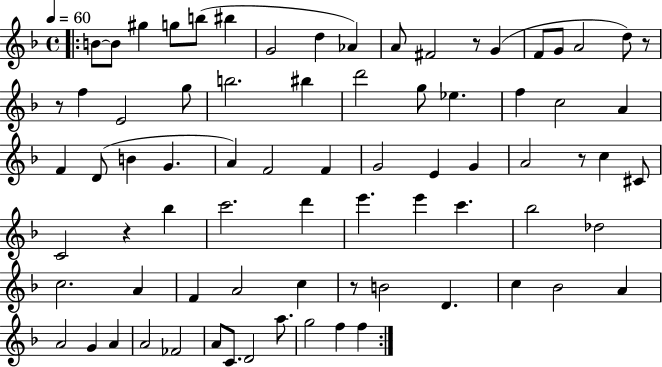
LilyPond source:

{
  \clef treble
  \time 4/4
  \defaultTimeSignature
  \key f \major
  \tempo 4 = 60
  \repeat volta 2 { \bar ".|:" b'8~ b'8 gis''4 g''8 b''8( bis''4 | g'2 d''4 aes'4) | a'8 fis'2 r8 g'4( | f'8 g'8 a'2 d''8) r8 | \break r8 f''4 e'2 g''8 | b''2. bis''4 | d'''2 g''8 ees''4. | f''4 c''2 a'4 | \break f'4 d'8( b'4 g'4. | a'4) f'2 f'4 | g'2 e'4 g'4 | a'2 r8 c''4 cis'8 | \break c'2 r4 bes''4 | c'''2. d'''4 | e'''4. e'''4 c'''4. | bes''2 des''2 | \break c''2. a'4 | f'4 a'2 c''4 | r8 b'2 d'4. | c''4 bes'2 a'4 | \break a'2 g'4 a'4 | a'2 fes'2 | a'8 c'8. d'2 a''8. | g''2 f''4 f''4 | \break }
}